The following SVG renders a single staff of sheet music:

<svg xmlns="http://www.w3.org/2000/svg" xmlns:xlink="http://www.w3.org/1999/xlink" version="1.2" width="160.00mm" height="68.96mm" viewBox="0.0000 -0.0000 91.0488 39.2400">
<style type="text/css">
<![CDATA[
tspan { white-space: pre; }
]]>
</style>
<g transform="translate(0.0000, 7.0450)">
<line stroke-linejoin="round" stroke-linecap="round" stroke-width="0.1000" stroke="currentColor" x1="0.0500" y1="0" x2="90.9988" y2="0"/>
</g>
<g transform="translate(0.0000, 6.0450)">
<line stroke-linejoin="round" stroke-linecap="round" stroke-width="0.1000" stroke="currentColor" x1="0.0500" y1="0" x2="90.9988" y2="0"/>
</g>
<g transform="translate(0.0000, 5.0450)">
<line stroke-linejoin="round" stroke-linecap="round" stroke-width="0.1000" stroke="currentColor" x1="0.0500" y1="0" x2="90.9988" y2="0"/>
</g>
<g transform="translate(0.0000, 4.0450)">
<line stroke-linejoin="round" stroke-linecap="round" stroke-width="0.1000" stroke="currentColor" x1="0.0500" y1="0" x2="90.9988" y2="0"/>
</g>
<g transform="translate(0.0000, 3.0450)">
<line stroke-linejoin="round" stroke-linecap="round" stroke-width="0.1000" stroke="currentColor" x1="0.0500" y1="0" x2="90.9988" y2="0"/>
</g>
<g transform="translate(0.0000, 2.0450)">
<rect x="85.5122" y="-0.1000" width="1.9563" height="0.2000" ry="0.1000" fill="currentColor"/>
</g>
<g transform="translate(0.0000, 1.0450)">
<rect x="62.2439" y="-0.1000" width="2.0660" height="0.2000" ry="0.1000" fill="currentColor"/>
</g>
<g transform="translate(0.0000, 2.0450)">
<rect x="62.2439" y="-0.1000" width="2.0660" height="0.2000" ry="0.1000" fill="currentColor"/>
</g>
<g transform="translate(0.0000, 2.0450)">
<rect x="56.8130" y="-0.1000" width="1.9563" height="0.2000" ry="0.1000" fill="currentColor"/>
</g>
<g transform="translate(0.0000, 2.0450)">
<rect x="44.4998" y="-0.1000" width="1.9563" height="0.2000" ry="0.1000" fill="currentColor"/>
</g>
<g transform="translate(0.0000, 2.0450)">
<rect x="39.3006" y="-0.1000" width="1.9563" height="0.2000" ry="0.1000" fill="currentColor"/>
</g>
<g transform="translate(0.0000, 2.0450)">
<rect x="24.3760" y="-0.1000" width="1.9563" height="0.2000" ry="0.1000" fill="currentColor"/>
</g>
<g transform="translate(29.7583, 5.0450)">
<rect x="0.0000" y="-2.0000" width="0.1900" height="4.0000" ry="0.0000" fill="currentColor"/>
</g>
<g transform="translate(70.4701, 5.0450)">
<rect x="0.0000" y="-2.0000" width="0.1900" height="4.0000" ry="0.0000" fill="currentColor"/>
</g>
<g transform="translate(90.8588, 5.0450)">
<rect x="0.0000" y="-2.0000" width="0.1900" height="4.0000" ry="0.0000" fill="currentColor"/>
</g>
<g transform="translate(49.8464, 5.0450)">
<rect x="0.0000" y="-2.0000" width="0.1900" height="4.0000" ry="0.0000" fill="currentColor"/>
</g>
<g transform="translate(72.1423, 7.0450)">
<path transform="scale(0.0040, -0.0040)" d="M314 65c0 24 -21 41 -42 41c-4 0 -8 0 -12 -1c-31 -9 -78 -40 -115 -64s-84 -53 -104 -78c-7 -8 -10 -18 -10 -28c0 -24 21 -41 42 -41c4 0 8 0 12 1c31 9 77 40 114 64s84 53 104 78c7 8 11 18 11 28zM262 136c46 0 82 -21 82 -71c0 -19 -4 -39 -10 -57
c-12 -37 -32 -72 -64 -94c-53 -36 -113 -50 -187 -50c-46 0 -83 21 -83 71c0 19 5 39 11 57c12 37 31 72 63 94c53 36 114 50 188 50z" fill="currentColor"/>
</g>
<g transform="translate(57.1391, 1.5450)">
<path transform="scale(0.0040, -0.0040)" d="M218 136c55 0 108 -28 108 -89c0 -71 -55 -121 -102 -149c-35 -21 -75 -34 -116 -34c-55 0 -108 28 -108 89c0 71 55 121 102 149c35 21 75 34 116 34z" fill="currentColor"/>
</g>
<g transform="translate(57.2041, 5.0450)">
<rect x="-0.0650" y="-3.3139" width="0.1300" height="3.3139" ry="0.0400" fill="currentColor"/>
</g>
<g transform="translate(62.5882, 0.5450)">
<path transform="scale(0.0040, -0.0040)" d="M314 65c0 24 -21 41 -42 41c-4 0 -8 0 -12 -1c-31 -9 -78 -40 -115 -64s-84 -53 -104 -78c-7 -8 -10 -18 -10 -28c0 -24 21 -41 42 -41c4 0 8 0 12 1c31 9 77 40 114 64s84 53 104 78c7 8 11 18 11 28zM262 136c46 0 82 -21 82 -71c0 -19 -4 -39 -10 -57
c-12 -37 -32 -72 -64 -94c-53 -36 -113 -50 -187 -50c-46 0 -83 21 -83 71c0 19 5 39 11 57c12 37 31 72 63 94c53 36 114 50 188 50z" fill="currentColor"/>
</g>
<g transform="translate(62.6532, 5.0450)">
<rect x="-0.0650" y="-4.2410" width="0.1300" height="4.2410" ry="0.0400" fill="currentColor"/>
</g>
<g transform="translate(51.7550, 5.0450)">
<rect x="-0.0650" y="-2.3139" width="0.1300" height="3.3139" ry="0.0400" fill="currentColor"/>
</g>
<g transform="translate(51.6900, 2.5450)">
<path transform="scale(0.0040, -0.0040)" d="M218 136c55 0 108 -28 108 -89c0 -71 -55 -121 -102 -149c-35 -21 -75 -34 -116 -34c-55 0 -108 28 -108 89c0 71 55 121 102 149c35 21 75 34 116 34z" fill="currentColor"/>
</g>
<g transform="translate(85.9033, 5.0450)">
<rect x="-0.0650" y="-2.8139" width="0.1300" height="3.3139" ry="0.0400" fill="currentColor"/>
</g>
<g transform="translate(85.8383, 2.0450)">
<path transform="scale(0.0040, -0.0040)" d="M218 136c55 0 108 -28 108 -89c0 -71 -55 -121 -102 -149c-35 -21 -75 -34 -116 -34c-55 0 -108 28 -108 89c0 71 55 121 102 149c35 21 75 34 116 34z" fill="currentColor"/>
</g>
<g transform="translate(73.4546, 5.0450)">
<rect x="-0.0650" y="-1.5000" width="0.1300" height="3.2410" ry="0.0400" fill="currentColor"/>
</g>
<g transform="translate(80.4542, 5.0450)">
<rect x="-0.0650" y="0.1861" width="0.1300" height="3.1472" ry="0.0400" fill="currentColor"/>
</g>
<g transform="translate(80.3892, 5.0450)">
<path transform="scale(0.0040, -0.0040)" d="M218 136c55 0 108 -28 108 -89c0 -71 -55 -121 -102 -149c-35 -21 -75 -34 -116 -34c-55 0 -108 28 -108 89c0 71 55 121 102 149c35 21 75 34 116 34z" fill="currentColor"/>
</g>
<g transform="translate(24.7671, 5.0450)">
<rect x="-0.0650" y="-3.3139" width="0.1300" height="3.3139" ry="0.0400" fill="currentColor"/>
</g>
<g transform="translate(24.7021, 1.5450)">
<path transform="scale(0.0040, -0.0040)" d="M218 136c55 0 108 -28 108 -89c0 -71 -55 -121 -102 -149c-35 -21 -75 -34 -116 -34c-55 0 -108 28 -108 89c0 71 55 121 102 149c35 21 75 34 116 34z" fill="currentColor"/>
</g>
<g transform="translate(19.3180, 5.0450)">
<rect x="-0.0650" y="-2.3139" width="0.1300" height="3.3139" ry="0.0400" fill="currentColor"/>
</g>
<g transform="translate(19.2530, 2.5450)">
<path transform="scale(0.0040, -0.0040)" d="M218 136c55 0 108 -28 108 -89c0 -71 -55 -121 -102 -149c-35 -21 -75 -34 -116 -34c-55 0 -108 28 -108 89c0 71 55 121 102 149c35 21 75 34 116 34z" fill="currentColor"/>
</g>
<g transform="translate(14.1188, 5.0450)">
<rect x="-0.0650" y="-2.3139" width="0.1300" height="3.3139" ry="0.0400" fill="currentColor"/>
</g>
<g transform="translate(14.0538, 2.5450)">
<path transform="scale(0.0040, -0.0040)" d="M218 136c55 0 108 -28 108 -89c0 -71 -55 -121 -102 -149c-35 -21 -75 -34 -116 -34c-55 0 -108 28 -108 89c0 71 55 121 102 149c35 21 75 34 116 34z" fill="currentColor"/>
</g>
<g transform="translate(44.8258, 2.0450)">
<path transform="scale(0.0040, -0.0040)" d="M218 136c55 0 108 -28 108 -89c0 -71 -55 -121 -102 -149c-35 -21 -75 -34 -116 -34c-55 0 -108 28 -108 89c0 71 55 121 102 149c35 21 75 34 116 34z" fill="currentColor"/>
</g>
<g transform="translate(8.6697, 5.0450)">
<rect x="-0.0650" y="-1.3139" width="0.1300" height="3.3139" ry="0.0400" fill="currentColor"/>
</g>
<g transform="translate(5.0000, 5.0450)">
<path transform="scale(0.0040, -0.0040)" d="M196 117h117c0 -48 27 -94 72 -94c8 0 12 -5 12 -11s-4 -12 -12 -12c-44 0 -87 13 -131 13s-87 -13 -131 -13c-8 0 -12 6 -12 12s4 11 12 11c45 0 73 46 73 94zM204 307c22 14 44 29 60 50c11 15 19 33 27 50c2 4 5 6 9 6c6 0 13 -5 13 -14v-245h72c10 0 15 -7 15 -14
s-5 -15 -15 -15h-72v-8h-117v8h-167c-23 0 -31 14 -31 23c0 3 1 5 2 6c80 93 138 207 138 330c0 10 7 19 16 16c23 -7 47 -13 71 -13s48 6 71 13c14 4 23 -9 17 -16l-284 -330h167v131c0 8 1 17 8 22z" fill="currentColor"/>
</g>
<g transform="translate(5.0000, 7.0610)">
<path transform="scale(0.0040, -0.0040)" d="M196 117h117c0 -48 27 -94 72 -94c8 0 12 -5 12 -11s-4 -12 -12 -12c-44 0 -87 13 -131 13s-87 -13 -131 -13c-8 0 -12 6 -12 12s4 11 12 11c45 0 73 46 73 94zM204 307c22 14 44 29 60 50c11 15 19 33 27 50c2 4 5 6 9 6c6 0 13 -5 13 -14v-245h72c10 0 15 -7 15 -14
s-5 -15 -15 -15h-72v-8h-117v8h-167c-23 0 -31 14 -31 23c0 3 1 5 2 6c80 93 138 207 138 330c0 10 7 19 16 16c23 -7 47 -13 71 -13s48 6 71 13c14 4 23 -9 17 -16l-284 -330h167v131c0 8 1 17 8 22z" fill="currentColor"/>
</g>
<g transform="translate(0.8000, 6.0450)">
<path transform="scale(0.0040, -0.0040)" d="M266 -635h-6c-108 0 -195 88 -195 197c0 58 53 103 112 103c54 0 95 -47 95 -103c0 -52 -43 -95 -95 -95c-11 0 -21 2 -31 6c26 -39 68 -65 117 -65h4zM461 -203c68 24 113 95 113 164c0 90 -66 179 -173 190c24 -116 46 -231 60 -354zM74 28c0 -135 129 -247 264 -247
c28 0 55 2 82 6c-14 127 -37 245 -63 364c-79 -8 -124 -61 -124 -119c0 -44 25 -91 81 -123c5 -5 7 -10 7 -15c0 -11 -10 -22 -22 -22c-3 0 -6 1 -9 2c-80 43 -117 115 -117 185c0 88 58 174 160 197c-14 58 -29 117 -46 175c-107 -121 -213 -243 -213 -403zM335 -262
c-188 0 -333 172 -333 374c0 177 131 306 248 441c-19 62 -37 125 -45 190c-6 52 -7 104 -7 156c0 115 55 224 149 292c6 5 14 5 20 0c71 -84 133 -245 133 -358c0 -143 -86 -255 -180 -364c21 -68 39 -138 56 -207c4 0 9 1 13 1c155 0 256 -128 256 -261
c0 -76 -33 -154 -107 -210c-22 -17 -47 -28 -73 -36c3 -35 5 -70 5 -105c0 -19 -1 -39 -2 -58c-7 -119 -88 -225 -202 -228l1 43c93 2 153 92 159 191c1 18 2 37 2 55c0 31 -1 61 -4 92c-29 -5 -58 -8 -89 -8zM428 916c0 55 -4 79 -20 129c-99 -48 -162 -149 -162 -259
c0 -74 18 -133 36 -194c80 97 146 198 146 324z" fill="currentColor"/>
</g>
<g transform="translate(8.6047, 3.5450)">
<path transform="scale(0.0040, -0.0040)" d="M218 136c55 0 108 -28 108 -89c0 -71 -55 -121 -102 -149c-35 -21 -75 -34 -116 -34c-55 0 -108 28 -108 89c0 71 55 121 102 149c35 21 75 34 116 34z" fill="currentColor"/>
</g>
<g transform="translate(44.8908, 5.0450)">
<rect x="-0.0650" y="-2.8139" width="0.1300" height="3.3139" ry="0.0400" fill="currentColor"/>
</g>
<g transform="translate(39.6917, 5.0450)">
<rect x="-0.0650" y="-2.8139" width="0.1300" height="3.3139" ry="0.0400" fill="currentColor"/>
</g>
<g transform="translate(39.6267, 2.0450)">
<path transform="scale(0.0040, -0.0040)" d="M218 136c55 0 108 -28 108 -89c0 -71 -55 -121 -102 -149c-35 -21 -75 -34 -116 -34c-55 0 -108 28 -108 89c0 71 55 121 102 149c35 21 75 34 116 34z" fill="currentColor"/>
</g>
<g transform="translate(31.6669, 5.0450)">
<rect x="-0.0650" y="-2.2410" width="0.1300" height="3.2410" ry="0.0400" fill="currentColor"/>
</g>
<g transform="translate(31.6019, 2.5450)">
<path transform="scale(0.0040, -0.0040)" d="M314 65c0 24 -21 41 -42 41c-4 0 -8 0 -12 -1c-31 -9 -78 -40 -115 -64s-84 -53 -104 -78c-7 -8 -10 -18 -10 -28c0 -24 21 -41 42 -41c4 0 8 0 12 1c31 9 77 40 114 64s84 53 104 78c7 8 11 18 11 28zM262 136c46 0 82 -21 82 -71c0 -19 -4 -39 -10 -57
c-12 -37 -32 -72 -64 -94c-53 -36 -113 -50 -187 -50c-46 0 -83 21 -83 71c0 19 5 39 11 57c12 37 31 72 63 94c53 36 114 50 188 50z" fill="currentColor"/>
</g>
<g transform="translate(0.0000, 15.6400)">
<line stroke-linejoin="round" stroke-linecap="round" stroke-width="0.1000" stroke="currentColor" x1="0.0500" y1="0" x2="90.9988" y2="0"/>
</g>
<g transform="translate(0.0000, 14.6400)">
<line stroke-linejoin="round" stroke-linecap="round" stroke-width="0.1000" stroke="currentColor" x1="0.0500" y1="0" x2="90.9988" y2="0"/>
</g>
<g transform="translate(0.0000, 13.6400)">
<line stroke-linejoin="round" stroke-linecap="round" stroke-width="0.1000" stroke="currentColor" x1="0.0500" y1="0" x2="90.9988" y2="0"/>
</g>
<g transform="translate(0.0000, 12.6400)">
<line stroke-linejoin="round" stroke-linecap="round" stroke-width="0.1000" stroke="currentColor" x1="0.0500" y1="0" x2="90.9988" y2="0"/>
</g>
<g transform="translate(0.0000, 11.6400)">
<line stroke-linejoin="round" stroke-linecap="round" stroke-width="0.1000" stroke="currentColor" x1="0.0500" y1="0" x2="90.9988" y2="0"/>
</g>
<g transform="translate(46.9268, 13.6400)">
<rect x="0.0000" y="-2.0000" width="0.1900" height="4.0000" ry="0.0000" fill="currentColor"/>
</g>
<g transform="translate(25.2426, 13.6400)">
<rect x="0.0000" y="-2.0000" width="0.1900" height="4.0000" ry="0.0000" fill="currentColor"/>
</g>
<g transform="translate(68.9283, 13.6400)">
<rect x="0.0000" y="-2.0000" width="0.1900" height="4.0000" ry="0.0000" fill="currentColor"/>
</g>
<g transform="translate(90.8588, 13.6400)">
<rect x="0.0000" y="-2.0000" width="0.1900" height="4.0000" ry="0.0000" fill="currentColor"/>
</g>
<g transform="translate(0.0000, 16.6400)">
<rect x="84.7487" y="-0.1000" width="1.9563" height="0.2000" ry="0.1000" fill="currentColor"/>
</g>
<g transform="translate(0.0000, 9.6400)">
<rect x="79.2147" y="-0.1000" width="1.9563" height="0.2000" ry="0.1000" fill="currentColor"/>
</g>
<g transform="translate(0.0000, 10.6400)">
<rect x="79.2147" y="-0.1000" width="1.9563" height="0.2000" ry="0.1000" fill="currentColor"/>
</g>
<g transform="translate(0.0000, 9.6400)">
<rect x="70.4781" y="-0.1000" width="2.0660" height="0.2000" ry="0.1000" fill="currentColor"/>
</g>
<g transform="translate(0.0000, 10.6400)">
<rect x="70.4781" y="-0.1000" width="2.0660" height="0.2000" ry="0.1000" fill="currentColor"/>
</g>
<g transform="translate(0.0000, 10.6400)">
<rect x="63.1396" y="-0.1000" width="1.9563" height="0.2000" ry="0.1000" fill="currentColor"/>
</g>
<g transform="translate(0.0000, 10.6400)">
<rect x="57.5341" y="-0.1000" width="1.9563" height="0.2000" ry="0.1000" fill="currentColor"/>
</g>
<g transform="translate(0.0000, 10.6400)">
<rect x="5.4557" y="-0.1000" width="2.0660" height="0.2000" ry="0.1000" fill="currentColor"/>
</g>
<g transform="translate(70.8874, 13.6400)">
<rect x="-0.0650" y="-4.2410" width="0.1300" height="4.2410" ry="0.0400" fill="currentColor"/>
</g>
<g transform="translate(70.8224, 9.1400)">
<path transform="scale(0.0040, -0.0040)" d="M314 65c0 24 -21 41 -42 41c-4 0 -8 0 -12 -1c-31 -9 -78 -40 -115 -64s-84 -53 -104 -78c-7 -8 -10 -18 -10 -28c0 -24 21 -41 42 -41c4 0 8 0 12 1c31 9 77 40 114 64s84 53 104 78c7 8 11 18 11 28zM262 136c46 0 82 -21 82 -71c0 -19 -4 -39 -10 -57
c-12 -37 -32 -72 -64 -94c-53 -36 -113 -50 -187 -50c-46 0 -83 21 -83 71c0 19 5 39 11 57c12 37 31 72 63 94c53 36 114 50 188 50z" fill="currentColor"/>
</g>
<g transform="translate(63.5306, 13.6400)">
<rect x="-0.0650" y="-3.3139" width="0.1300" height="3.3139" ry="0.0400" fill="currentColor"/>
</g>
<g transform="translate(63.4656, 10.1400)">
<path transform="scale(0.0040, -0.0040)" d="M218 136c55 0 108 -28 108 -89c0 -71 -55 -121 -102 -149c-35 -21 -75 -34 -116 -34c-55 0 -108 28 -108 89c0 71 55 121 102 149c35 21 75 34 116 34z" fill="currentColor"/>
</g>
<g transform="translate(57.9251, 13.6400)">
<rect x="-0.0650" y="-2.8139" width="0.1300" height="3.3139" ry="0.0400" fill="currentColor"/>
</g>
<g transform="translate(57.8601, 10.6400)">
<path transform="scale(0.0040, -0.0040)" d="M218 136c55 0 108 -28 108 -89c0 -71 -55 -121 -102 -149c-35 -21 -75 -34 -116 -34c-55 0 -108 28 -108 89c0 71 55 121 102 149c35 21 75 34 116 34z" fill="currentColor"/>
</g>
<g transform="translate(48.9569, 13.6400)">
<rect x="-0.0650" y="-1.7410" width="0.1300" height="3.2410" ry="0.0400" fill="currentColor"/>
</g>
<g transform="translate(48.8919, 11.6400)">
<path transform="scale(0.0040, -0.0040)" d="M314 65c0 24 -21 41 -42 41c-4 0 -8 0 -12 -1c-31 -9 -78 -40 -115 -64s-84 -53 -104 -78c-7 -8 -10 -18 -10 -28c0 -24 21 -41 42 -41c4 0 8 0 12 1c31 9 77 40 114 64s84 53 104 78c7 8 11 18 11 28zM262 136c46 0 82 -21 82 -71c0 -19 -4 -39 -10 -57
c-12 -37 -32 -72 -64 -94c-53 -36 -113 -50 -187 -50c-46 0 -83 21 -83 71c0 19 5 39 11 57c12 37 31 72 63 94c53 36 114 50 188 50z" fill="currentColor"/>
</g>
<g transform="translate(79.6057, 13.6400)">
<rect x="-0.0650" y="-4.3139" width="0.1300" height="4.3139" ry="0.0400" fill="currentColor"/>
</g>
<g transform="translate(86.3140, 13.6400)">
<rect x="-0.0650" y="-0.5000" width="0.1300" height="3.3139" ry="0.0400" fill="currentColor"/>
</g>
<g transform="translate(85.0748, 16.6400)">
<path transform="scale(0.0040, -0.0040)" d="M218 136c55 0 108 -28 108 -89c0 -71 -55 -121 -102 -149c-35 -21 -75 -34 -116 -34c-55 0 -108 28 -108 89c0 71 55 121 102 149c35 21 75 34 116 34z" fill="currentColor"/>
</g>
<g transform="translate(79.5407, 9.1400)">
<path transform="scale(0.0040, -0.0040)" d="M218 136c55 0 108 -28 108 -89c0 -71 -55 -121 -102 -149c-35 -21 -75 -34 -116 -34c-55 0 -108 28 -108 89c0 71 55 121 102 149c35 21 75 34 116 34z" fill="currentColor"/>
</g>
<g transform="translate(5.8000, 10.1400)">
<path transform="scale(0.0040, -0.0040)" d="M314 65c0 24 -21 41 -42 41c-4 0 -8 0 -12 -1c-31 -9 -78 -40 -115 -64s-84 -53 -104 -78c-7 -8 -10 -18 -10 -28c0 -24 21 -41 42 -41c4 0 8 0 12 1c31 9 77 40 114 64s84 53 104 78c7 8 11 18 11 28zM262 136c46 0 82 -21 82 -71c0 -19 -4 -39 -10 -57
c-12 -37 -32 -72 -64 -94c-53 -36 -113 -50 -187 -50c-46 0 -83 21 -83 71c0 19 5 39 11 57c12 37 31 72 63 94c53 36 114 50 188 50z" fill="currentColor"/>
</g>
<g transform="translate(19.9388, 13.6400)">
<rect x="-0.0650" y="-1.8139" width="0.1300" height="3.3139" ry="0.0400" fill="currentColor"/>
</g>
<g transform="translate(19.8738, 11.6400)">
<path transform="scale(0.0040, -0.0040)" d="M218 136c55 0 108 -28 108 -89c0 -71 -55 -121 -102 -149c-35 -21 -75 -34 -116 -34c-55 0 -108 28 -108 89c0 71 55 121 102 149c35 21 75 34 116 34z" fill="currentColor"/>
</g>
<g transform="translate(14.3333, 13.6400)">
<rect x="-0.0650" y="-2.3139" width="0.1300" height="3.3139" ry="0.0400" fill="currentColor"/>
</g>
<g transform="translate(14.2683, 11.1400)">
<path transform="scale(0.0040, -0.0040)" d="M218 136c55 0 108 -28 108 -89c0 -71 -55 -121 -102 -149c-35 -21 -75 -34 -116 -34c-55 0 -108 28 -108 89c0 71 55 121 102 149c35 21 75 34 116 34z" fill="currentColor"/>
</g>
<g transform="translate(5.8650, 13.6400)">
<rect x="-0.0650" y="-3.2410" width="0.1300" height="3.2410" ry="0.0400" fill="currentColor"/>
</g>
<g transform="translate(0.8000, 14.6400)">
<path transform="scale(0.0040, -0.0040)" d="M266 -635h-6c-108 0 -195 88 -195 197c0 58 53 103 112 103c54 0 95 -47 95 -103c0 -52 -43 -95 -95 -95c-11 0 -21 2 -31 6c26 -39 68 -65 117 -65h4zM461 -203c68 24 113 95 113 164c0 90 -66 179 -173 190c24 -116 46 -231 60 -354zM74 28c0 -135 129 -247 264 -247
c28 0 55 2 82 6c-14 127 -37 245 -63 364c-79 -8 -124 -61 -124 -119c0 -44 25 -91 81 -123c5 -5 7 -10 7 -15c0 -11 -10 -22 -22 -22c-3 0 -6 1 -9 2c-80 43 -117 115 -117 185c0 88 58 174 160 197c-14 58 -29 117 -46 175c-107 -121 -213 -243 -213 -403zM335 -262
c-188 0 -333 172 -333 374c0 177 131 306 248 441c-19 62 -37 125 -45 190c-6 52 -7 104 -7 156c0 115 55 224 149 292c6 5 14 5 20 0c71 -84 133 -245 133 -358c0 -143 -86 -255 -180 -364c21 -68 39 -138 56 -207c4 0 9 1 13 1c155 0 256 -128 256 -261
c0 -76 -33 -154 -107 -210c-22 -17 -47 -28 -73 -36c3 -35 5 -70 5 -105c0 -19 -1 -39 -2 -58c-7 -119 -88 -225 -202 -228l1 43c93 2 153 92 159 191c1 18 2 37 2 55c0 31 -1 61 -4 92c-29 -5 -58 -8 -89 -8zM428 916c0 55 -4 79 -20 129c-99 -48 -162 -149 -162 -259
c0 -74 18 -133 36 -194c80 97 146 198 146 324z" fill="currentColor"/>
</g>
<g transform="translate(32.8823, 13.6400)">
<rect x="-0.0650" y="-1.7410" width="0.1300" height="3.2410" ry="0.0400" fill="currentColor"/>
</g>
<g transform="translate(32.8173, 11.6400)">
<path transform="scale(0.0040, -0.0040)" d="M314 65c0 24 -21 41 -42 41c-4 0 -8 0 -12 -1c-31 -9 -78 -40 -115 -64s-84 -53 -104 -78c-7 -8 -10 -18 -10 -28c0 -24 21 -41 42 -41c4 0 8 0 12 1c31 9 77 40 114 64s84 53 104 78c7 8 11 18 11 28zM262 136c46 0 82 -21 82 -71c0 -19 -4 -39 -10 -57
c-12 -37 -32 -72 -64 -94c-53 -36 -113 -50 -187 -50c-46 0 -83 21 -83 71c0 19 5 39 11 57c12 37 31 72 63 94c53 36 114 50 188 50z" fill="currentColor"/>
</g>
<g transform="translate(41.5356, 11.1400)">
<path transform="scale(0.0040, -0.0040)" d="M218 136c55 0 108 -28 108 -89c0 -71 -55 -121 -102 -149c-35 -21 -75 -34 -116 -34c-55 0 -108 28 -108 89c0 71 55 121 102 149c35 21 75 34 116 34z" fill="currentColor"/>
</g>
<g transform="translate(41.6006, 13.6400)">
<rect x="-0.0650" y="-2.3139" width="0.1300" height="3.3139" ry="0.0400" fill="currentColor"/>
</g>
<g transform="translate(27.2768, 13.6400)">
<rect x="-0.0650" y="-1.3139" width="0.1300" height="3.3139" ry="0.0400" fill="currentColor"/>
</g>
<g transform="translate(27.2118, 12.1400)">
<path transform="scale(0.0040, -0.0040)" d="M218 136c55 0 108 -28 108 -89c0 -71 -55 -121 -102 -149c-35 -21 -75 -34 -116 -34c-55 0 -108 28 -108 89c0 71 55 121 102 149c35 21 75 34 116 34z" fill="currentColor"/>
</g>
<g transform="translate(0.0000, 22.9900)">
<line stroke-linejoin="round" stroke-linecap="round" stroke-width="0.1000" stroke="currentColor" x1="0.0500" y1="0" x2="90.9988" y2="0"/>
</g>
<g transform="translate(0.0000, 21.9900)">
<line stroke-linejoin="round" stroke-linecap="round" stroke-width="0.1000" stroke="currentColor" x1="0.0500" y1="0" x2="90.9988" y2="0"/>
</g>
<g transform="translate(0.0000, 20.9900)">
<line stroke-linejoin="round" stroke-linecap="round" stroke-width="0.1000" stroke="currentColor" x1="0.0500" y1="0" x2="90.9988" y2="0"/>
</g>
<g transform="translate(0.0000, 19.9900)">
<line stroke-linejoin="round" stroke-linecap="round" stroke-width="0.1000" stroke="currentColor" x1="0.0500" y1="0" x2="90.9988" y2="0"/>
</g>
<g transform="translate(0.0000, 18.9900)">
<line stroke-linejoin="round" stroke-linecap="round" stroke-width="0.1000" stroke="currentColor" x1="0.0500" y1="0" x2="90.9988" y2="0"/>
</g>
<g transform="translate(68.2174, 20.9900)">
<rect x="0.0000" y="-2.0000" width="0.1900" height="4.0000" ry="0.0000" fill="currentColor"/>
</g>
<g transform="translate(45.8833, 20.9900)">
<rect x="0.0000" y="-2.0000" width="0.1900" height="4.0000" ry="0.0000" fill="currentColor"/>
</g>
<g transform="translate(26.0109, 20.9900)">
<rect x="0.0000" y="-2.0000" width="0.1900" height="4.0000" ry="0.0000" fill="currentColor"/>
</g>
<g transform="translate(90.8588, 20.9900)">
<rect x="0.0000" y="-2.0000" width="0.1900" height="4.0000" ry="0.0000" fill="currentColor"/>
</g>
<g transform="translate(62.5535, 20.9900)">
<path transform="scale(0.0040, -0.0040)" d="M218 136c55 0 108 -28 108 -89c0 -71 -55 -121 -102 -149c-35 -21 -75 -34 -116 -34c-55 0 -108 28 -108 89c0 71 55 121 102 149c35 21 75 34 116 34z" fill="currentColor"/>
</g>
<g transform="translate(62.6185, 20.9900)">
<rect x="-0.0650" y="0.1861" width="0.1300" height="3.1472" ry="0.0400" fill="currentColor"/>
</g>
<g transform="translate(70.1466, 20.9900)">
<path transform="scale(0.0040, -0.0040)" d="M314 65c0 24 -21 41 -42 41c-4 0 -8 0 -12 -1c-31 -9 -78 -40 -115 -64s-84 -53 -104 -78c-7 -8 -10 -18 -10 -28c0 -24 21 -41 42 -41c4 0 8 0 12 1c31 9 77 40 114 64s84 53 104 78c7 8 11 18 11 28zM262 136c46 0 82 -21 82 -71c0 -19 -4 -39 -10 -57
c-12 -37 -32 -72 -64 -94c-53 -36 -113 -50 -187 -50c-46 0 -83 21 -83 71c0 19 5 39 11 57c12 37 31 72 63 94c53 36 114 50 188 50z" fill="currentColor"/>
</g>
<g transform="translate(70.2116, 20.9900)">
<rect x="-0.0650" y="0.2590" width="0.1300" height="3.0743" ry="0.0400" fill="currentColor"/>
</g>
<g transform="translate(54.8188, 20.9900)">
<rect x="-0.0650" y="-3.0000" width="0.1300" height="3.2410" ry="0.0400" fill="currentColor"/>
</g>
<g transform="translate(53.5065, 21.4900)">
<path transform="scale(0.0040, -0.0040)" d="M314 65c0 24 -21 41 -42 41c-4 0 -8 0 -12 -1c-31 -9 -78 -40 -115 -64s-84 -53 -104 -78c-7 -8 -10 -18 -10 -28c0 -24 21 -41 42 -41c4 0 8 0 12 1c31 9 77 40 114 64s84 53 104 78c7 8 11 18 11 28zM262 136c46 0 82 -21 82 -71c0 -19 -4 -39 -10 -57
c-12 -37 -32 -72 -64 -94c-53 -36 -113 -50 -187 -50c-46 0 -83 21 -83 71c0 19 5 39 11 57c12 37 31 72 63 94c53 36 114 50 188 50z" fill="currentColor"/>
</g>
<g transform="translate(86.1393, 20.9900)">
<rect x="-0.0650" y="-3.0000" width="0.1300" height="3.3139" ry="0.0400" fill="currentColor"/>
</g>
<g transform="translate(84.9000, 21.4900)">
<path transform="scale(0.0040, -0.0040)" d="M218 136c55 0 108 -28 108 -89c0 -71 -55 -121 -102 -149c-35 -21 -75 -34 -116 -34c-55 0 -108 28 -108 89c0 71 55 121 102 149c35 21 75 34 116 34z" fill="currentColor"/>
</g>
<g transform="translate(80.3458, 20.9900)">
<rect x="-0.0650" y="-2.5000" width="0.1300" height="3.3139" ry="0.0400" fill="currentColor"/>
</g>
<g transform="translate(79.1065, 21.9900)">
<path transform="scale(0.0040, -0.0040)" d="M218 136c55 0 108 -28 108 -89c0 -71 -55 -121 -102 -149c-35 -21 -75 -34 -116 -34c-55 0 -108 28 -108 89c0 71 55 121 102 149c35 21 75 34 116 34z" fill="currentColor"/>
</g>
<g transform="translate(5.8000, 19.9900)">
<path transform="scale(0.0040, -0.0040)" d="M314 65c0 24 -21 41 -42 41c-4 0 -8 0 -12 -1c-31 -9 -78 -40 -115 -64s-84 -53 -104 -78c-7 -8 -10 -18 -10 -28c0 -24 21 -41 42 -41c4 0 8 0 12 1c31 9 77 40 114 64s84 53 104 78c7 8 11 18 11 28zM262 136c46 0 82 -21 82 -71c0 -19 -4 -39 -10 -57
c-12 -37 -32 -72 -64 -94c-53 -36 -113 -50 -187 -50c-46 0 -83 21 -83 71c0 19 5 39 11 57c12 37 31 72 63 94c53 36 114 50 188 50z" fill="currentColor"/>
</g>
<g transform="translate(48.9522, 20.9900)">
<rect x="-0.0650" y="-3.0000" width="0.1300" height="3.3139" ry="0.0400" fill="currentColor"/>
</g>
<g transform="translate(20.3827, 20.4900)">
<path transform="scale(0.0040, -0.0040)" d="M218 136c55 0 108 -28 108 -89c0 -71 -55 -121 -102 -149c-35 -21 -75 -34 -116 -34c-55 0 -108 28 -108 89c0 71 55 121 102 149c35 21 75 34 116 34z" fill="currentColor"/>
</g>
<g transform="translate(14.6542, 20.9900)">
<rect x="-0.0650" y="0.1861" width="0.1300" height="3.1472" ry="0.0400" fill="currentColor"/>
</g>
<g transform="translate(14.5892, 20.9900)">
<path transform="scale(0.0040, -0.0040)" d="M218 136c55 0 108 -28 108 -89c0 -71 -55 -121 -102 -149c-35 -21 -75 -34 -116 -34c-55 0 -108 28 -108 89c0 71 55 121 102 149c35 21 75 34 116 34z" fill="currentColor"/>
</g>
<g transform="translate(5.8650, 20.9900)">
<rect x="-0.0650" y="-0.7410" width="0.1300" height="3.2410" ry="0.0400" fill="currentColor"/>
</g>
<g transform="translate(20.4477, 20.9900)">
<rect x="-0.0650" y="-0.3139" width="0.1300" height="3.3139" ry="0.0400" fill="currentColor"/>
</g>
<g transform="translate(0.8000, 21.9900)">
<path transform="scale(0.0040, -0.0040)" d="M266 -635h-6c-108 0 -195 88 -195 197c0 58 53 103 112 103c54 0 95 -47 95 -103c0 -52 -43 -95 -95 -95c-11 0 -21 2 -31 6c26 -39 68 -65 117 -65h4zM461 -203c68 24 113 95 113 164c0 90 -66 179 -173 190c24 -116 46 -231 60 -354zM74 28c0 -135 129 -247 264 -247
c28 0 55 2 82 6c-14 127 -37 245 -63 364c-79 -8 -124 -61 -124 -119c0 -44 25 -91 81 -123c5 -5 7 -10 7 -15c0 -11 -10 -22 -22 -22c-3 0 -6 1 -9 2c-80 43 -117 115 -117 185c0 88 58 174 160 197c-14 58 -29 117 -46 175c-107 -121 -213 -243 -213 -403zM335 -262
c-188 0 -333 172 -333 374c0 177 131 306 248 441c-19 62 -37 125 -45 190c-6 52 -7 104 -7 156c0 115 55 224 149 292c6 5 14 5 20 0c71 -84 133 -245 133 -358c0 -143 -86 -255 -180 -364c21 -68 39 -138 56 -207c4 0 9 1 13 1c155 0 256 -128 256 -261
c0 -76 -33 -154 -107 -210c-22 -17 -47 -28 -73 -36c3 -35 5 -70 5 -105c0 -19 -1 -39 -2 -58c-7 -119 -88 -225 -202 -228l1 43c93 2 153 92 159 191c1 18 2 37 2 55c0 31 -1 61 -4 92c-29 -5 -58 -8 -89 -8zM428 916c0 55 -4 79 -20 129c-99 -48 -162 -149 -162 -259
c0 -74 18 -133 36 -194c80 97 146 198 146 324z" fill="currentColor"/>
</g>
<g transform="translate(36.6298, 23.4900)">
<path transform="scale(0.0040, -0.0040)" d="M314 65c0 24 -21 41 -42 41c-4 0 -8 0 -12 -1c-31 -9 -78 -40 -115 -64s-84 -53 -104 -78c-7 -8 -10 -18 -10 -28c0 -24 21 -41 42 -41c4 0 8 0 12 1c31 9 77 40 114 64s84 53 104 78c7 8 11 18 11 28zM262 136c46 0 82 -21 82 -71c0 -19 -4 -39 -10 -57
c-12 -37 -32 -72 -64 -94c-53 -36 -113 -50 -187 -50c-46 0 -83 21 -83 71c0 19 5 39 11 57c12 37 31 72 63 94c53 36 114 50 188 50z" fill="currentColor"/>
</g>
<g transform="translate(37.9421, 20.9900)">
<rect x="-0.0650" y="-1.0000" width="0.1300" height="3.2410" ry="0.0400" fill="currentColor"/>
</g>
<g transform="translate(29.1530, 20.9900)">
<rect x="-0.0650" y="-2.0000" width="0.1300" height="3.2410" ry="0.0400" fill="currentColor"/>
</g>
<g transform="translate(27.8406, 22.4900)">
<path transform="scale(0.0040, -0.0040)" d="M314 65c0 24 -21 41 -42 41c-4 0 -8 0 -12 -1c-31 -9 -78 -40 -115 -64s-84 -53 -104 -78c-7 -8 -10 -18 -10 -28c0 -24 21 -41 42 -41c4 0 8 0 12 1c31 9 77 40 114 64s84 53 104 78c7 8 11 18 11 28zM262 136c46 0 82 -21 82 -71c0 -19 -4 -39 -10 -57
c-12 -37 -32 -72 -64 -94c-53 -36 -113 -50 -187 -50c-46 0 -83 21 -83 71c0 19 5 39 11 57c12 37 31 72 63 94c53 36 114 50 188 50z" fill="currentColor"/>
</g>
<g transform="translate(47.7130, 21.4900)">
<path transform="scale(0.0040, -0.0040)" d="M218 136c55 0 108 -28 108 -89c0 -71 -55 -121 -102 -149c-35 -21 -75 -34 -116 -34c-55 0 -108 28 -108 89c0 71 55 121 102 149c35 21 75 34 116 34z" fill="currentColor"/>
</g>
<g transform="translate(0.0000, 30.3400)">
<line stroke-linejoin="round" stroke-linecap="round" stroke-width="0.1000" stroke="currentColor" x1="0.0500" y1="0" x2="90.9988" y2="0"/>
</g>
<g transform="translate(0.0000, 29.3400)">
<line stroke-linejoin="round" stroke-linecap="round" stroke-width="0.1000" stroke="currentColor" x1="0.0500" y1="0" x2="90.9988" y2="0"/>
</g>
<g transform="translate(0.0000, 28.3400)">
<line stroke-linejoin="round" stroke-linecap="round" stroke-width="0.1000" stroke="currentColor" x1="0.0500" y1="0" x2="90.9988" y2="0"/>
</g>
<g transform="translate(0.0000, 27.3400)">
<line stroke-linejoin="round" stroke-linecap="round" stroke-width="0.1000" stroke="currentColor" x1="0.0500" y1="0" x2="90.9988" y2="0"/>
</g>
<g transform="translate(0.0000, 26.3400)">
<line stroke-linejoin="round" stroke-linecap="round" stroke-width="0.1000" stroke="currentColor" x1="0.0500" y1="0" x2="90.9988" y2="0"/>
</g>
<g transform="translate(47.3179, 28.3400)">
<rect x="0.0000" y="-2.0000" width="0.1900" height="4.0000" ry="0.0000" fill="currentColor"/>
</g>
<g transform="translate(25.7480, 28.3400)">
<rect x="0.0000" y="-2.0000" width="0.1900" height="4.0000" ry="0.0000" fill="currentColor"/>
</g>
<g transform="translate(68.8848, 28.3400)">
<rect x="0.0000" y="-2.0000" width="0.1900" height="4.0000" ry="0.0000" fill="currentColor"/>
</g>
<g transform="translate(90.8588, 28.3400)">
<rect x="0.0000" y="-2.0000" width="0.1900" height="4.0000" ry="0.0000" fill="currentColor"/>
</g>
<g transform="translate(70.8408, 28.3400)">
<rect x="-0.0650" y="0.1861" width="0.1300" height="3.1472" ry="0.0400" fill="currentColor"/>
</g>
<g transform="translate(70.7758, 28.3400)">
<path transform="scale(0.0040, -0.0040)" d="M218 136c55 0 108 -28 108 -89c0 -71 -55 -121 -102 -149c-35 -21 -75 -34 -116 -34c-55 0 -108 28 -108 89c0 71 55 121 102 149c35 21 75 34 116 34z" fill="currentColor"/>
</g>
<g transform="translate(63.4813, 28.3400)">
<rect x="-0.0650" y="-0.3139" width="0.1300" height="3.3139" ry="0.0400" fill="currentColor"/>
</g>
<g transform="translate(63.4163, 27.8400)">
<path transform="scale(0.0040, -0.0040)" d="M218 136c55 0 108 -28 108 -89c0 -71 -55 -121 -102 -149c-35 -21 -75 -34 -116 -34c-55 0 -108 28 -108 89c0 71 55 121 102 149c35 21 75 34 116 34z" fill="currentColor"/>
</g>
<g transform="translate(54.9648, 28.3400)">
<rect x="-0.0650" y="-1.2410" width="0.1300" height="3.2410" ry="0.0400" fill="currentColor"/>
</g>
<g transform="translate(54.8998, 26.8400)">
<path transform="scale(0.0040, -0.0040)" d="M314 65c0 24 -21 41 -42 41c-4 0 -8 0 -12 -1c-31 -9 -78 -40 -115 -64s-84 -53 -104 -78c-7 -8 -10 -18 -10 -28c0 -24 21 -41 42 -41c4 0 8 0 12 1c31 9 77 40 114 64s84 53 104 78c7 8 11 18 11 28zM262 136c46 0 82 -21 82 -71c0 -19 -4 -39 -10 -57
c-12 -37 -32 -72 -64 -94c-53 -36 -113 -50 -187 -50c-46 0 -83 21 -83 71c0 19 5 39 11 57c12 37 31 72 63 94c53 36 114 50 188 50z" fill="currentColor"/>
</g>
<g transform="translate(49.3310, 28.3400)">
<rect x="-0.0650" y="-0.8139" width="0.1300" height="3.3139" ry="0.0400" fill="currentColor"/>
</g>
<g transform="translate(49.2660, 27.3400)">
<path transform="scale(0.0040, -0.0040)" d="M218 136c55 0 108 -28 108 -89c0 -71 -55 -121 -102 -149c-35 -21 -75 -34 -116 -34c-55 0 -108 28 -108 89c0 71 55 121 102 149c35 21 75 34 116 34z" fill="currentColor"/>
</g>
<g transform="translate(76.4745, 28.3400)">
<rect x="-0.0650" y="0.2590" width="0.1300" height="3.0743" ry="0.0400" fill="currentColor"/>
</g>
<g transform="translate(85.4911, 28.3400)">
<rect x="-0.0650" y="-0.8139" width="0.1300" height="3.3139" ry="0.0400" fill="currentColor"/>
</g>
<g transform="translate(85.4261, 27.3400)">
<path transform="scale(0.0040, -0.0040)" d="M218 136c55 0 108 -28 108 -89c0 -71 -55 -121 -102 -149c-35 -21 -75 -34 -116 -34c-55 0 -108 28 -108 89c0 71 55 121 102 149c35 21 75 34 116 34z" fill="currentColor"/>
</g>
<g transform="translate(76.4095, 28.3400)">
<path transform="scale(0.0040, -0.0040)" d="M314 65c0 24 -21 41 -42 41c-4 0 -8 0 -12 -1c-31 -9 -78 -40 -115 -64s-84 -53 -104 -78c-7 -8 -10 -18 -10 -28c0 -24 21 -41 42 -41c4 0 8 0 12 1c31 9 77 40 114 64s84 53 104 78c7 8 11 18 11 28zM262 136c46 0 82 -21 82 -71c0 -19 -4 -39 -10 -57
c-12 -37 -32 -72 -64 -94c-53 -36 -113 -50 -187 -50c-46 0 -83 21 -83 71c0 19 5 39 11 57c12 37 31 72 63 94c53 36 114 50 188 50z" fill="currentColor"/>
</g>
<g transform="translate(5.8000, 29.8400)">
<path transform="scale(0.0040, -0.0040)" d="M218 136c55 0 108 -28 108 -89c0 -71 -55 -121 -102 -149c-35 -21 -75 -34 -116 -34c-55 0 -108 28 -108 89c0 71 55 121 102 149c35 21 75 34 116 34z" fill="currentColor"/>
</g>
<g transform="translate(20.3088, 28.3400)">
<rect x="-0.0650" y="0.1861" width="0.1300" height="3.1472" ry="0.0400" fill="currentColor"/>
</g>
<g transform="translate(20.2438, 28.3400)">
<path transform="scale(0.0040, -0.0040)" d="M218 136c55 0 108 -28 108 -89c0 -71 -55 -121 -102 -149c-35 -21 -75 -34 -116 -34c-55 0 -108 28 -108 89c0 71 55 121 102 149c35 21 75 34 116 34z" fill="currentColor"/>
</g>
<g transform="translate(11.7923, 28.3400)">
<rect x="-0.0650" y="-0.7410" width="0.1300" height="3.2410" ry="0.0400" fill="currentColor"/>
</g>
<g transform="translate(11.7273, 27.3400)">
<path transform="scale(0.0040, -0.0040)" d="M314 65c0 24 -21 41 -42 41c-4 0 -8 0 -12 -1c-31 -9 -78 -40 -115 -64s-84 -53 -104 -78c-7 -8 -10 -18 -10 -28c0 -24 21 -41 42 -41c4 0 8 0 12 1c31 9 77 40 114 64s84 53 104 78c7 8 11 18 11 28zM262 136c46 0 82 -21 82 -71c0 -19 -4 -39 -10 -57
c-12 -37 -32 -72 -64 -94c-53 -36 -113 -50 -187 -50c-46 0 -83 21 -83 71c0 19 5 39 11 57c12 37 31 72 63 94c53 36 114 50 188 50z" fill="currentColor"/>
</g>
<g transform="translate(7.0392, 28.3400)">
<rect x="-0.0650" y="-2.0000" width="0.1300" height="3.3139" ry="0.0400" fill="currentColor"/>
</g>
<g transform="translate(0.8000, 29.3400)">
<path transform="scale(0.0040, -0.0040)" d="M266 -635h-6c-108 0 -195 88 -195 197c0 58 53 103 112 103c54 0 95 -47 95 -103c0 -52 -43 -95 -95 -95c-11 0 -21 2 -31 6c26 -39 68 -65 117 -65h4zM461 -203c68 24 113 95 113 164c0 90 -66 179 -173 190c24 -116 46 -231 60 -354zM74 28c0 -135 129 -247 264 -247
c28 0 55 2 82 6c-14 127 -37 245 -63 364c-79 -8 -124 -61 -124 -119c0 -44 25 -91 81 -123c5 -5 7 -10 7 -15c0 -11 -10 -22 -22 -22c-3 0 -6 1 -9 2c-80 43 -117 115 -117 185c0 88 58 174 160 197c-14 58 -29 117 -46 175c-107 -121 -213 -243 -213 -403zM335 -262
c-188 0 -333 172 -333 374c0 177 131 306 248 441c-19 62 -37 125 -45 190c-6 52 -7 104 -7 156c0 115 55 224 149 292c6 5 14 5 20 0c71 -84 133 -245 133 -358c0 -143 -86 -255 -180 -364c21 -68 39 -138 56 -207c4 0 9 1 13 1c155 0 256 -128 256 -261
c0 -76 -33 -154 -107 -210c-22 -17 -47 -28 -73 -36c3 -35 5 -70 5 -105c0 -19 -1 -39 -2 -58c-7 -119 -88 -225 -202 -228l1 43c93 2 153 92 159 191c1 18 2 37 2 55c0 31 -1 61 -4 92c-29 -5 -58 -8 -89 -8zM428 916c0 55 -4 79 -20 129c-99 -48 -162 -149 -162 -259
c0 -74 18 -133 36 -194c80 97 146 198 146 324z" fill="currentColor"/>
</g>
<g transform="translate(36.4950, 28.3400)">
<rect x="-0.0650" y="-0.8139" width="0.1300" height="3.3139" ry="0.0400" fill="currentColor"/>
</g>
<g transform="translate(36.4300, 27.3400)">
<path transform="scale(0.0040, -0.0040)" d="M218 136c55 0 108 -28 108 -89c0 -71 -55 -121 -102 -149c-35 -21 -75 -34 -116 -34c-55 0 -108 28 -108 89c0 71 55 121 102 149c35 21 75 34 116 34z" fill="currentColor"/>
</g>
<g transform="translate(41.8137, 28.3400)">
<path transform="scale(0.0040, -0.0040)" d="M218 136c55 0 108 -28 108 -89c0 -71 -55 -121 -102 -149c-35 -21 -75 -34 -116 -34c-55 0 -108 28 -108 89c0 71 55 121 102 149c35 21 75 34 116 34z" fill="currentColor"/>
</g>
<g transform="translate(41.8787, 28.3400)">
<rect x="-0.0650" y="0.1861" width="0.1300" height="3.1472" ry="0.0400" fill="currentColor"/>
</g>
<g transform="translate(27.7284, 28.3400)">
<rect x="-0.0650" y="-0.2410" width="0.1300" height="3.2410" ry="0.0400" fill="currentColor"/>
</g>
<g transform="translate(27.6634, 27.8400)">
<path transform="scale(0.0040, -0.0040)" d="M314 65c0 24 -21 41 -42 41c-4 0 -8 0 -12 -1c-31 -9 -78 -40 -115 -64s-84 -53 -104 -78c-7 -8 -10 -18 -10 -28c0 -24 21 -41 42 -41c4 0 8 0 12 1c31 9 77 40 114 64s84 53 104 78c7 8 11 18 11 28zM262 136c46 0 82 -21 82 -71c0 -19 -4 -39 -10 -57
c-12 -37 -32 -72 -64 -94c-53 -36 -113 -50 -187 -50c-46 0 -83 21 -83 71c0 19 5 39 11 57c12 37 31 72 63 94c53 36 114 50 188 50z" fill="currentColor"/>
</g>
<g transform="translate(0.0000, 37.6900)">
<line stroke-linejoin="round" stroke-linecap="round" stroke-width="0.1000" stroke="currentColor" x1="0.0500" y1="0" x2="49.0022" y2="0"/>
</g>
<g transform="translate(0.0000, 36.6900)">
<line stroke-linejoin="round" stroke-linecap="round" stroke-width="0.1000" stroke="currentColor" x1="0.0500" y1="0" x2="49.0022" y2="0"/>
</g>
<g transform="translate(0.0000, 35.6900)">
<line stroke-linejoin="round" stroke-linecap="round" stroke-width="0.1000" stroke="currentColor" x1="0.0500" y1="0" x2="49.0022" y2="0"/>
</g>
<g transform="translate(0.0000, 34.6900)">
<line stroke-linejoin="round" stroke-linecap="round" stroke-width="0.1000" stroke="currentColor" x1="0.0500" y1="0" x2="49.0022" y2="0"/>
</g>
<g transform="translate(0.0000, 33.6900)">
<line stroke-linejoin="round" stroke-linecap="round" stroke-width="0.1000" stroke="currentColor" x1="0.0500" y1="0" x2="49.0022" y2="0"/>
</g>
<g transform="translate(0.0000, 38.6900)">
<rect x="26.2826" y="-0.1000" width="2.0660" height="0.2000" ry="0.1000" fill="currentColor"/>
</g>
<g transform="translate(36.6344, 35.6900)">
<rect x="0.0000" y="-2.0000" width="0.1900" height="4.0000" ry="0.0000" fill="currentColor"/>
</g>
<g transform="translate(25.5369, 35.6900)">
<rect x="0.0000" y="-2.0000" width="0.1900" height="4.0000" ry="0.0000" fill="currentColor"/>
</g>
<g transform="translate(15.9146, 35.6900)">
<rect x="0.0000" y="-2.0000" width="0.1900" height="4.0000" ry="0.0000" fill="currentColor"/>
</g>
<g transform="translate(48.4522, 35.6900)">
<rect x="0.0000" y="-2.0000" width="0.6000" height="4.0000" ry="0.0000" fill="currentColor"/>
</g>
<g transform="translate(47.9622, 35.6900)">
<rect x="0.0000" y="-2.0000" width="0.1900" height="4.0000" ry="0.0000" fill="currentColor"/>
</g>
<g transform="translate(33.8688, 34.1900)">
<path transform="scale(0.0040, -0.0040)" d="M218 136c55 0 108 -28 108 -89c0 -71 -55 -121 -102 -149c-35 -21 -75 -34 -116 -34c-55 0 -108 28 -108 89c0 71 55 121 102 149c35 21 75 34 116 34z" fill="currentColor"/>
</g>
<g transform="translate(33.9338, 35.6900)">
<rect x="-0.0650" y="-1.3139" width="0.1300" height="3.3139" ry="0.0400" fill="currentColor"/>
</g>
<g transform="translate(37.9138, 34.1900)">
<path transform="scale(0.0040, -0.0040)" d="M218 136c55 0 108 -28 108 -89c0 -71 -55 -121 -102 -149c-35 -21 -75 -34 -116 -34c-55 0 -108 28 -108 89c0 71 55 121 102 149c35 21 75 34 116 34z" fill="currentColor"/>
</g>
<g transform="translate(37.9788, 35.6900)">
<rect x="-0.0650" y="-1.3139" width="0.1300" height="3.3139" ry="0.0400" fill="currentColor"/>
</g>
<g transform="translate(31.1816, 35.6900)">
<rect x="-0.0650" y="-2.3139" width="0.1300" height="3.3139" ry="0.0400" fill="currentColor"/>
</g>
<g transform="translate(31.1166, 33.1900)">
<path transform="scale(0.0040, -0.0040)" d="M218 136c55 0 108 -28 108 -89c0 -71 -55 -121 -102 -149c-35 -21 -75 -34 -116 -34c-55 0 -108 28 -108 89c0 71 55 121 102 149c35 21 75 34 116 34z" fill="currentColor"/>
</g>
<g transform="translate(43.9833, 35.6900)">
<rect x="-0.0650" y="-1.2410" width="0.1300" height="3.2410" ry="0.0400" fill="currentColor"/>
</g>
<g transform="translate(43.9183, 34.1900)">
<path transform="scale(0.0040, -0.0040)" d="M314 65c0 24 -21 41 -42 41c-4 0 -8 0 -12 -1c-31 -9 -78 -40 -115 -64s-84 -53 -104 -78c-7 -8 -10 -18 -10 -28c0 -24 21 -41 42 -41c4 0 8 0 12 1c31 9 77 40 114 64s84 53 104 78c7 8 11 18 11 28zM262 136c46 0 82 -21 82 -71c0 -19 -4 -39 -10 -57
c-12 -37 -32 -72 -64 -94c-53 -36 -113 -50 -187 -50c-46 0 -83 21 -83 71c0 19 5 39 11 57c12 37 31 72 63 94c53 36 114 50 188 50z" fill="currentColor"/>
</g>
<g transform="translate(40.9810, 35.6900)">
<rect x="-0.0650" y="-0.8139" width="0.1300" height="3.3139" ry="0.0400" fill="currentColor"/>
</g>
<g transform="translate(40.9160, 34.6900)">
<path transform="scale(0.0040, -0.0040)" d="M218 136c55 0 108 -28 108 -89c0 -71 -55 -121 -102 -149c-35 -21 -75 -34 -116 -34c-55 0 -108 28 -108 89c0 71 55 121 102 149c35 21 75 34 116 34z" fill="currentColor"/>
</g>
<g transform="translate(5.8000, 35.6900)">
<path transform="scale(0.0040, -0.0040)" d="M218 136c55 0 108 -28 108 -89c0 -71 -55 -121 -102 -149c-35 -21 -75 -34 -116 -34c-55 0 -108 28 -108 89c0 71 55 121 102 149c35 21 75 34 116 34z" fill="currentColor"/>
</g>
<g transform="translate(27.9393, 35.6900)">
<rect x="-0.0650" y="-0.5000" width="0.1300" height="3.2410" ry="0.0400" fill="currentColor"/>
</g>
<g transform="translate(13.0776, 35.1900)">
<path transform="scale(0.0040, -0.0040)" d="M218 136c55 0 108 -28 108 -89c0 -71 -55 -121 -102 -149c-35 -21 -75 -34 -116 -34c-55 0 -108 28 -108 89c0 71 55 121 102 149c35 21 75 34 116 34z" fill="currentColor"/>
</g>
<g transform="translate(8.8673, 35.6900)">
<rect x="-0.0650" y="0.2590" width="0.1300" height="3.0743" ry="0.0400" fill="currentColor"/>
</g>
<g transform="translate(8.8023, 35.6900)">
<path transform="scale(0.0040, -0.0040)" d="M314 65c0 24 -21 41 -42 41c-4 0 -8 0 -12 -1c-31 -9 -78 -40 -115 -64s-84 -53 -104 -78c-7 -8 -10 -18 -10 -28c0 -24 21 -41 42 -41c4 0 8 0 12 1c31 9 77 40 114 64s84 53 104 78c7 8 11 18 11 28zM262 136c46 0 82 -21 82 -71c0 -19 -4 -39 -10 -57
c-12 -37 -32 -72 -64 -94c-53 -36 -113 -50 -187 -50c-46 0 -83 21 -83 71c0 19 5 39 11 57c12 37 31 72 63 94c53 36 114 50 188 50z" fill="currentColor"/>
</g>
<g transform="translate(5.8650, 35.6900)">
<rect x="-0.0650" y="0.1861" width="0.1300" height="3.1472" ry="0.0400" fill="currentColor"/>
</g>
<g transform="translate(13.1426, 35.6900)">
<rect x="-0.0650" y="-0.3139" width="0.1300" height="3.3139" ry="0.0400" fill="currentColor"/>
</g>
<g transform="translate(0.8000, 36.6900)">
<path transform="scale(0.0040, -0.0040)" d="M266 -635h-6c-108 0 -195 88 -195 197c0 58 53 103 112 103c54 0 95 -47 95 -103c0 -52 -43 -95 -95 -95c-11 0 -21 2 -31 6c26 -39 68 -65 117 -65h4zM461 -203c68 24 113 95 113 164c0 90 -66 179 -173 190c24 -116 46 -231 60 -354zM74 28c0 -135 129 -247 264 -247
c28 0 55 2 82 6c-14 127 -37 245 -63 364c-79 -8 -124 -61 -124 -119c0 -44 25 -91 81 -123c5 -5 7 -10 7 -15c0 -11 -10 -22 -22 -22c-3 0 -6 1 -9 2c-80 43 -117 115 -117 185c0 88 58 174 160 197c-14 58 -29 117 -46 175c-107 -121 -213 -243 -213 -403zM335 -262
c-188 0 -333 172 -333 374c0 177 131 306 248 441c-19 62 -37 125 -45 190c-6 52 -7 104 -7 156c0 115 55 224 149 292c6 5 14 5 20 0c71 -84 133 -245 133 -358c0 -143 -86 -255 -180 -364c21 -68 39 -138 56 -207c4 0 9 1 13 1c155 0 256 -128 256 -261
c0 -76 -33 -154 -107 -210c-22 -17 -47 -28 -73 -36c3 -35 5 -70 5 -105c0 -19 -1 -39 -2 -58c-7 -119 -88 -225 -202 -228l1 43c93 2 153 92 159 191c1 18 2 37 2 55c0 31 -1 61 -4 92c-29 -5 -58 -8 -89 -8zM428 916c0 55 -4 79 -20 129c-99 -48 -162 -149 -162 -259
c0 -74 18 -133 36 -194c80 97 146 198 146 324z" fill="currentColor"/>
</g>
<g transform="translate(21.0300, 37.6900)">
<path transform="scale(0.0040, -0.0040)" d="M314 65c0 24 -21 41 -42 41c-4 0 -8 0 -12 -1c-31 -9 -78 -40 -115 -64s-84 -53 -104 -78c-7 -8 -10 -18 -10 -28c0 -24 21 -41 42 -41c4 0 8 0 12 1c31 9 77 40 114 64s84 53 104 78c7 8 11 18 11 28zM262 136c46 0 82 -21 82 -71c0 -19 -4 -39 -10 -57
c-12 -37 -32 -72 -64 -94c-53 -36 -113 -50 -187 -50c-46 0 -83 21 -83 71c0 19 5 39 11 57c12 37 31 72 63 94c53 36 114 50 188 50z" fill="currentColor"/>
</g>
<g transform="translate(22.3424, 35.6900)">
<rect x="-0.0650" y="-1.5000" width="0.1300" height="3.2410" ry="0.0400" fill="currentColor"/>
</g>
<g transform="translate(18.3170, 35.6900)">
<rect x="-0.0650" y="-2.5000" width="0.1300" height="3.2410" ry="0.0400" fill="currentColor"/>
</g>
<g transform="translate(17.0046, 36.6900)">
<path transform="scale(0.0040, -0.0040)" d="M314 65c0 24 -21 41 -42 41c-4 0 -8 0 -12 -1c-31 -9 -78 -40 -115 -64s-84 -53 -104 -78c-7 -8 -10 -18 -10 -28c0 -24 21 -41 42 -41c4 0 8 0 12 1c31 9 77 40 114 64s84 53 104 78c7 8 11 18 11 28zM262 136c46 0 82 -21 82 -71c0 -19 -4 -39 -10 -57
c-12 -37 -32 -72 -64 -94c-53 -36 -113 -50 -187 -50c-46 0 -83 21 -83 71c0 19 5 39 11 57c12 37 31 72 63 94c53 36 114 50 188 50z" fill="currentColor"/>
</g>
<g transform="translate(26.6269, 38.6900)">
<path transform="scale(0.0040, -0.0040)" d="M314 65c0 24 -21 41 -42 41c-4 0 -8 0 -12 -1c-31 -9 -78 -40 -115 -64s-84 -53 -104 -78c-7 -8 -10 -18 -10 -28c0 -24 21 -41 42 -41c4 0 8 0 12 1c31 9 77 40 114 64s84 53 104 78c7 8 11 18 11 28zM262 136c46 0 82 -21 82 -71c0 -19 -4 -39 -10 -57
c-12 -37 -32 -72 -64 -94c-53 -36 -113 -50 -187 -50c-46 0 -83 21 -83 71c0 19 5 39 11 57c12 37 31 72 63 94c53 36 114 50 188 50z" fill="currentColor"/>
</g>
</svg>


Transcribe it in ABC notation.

X:1
T:
M:4/4
L:1/8
K:C
e2 g2 g2 b2 | g4 a2 a2 | g2 b2 d'4 | E4 B2 a2 |
b4 g2 f2 | e2 f4 g2 | f4 a2 b2 | d'4 d'2 C2 |
d4 B2 c2 | F4 D4 | A2 A4 B2 | B4 G2 A2 |
F2 d4 B2 | c4 d2 B2 | d2 e4 c2 | B2 B4 d2 |
B2 B4 c2 | G4 E4 | C4 g2 e2 | e2 d2 e4 |]